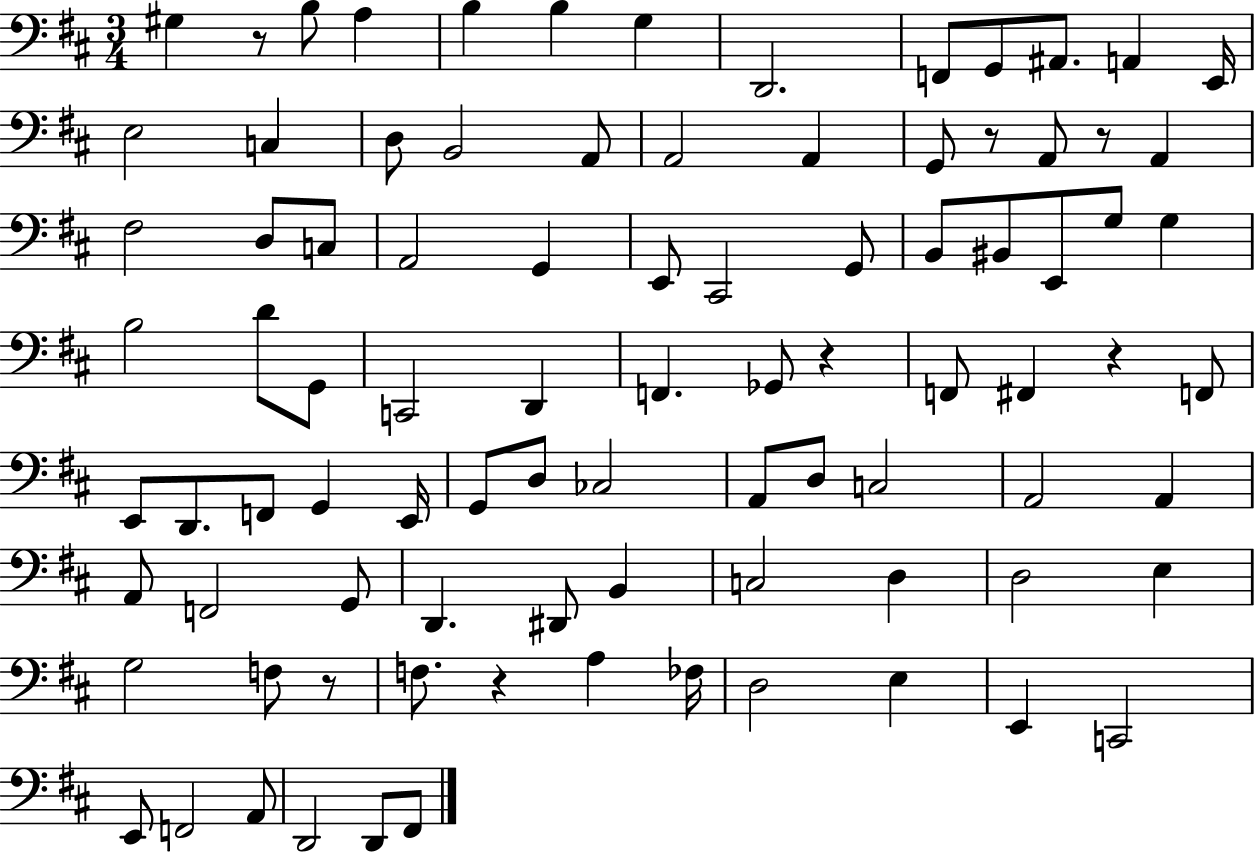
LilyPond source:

{
  \clef bass
  \numericTimeSignature
  \time 3/4
  \key d \major
  gis4 r8 b8 a4 | b4 b4 g4 | d,2. | f,8 g,8 ais,8. a,4 e,16 | \break e2 c4 | d8 b,2 a,8 | a,2 a,4 | g,8 r8 a,8 r8 a,4 | \break fis2 d8 c8 | a,2 g,4 | e,8 cis,2 g,8 | b,8 bis,8 e,8 g8 g4 | \break b2 d'8 g,8 | c,2 d,4 | f,4. ges,8 r4 | f,8 fis,4 r4 f,8 | \break e,8 d,8. f,8 g,4 e,16 | g,8 d8 ces2 | a,8 d8 c2 | a,2 a,4 | \break a,8 f,2 g,8 | d,4. dis,8 b,4 | c2 d4 | d2 e4 | \break g2 f8 r8 | f8. r4 a4 fes16 | d2 e4 | e,4 c,2 | \break e,8 f,2 a,8 | d,2 d,8 fis,8 | \bar "|."
}